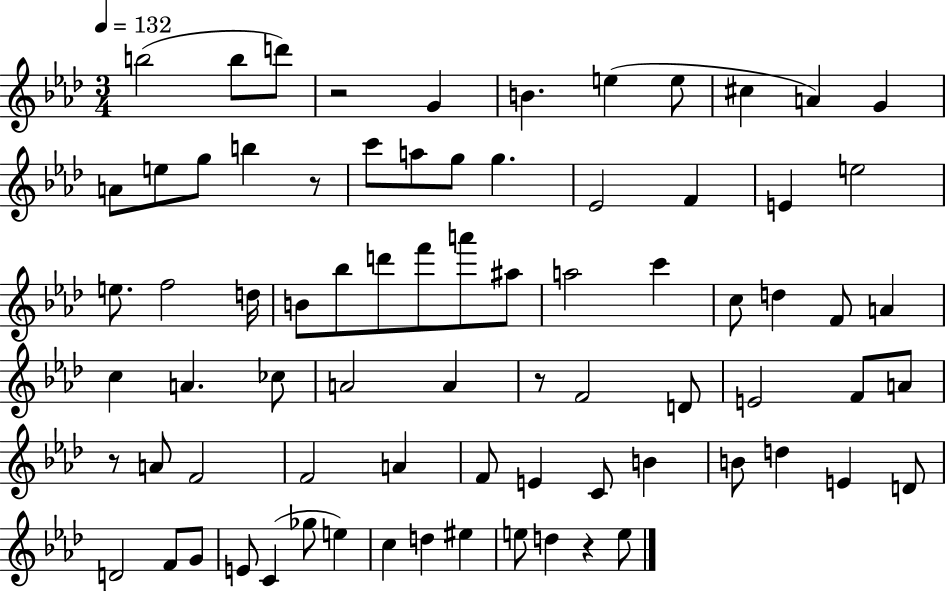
B5/h B5/e D6/e R/h G4/q B4/q. E5/q E5/e C#5/q A4/q G4/q A4/e E5/e G5/e B5/q R/e C6/e A5/e G5/e G5/q. Eb4/h F4/q E4/q E5/h E5/e. F5/h D5/s B4/e Bb5/e D6/e F6/e A6/e A#5/e A5/h C6/q C5/e D5/q F4/e A4/q C5/q A4/q. Cb5/e A4/h A4/q R/e F4/h D4/e E4/h F4/e A4/e R/e A4/e F4/h F4/h A4/q F4/e E4/q C4/e B4/q B4/e D5/q E4/q D4/e D4/h F4/e G4/e E4/e C4/q Gb5/e E5/q C5/q D5/q E#5/q E5/e D5/q R/q E5/e